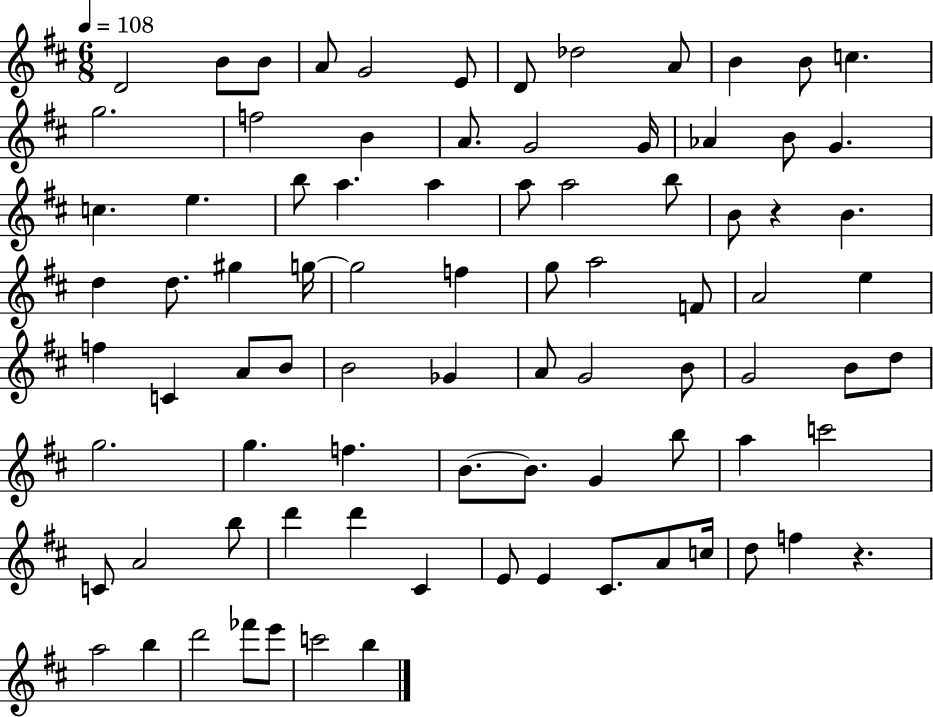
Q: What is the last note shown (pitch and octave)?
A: B5